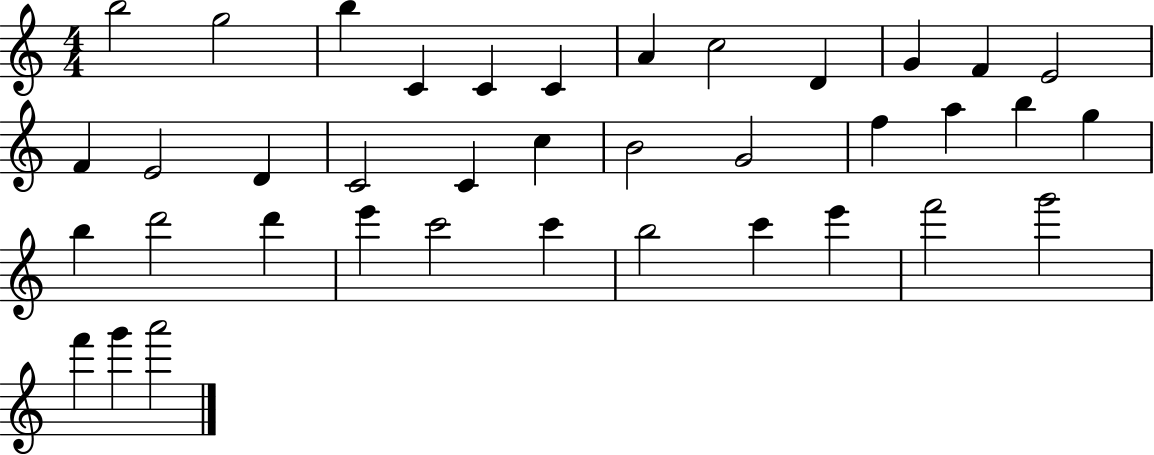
X:1
T:
M:4/4
L:1/8
K:C
b4 g4 | b2 C2 C2 C2 | A2 c4 D2 | G2 F2 E4 |
F2 E4 D2 | C4 C2 c2 | B4 G4 | f2 a2 b2 g2 |
b2 d'4 d'2 | e'2 c'4 c'2 | b4 c'2 e'2 | f'4 g'4 |
f'2 g'2 a'4 |]